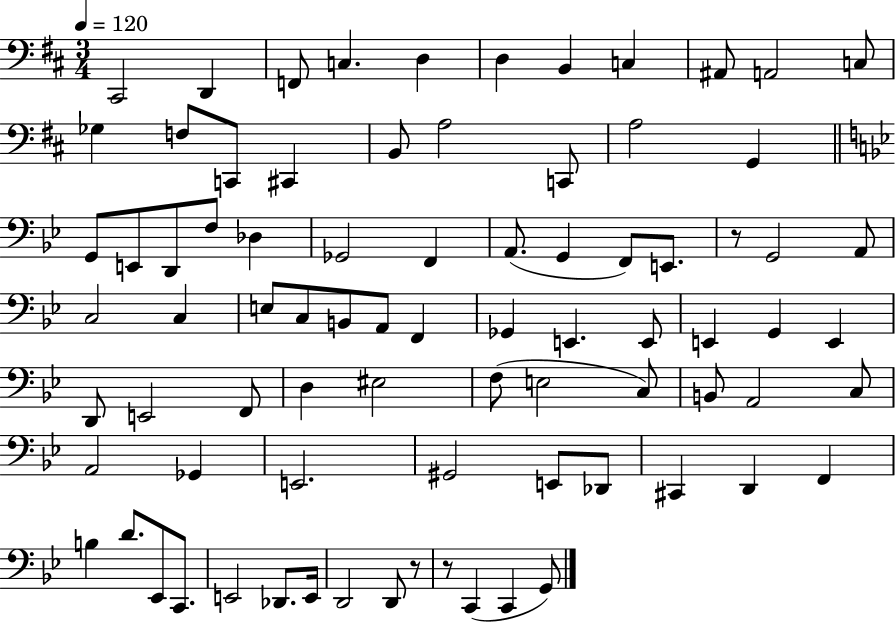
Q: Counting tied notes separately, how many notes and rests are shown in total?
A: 81